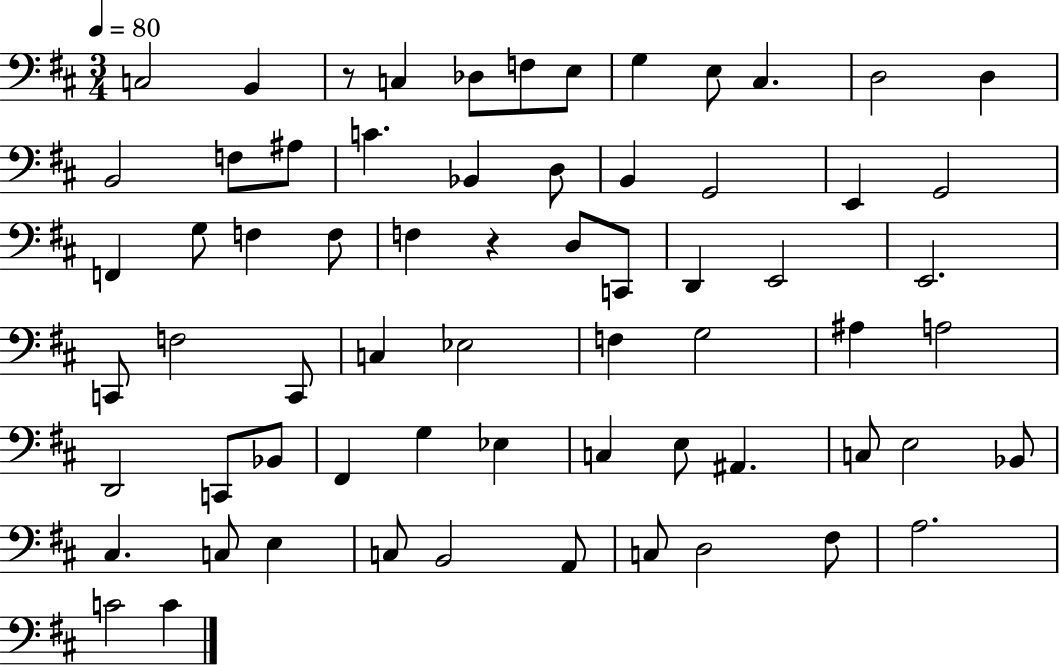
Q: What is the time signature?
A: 3/4